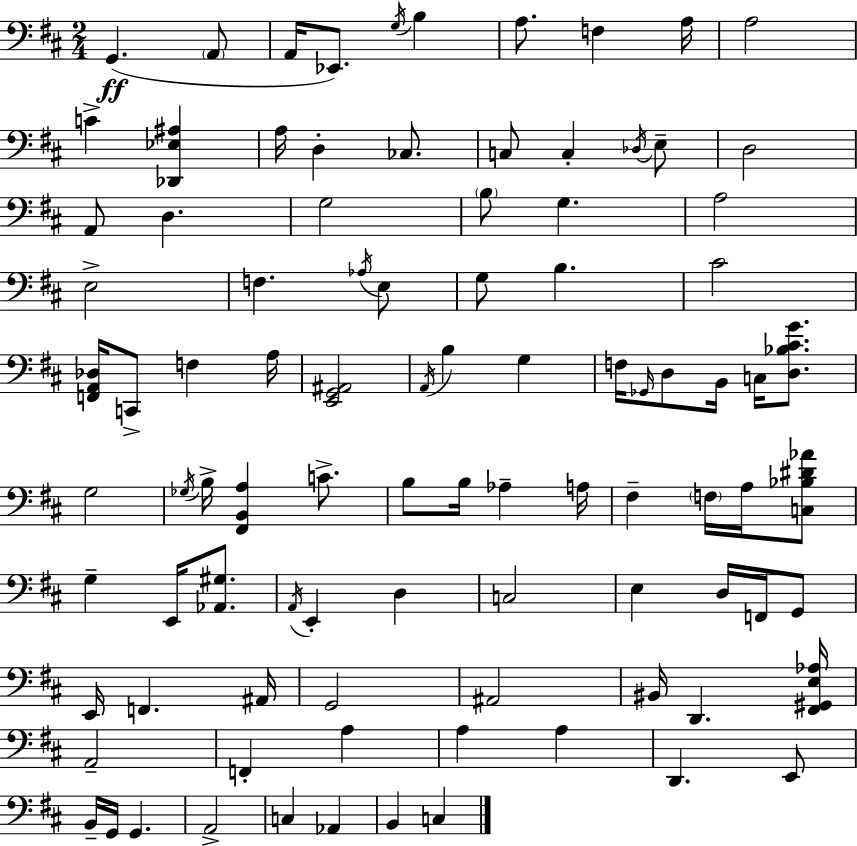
G2/q. A2/e A2/s Eb2/e. {G3/s} B3/q A3/e. F3/q A3/s A3/h C4/q [Db2,Eb3,A#3]/q A3/s D3/q Cb3/e. C3/e C3/q {Db3/s} E3/e D3/h A2/e D3/q. G3/h B3/e G3/q. A3/h E3/h F3/q. {Ab3/s} E3/e G3/e B3/q. C#4/h [F2,A2,Db3]/s C2/e F3/q A3/s [E2,G2,A#2]/h {A2/s} B3/q G3/q F3/s {Gb2/s} D3/e B2/s C3/s [D3,Bb3,C#4,G4]/e. G3/h {Gb3/s} B3/s [F#2,B2,A3]/q C4/e. B3/e B3/s Ab3/q A3/s F#3/q F3/s A3/s [C3,Bb3,D#4,Ab4]/e G3/q E2/s [Ab2,G#3]/e. {A2/s} E2/q D3/q C3/h E3/q D3/s F2/s G2/e E2/s F2/q. A#2/s G2/h A#2/h B#2/s D2/q. [F#2,G#2,E3,Ab3]/s A2/h F2/q A3/q A3/q A3/q D2/q. E2/e B2/s G2/s G2/q. A2/h C3/q Ab2/q B2/q C3/q